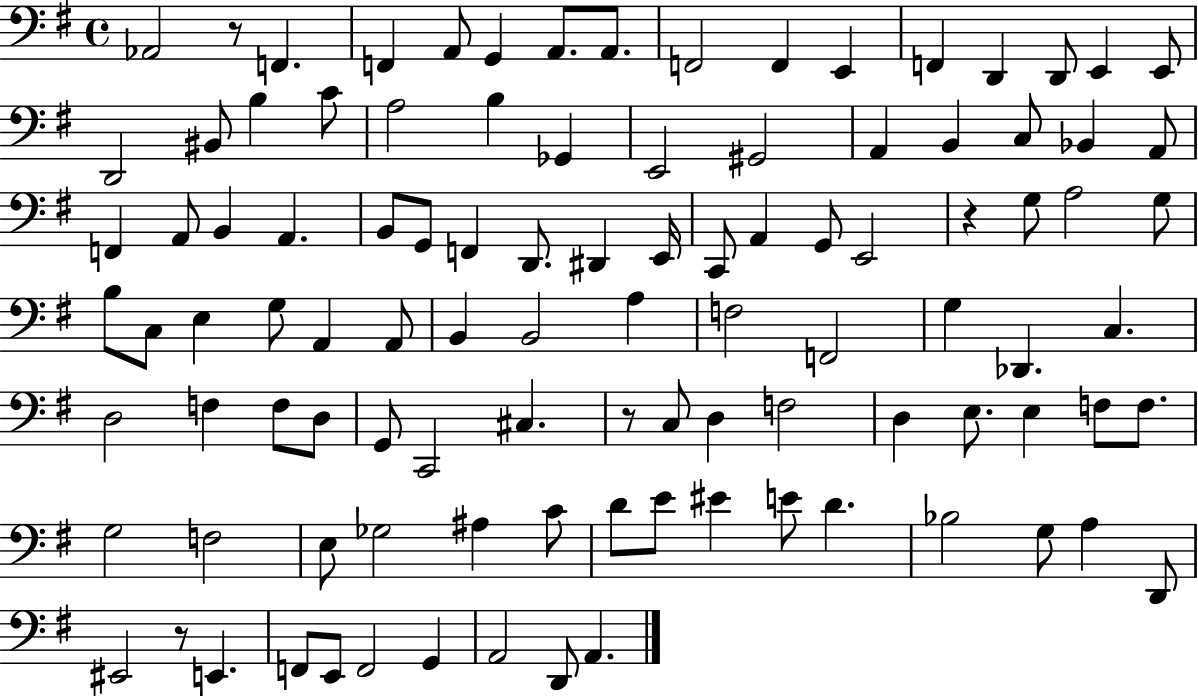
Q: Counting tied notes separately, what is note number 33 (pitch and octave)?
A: A2